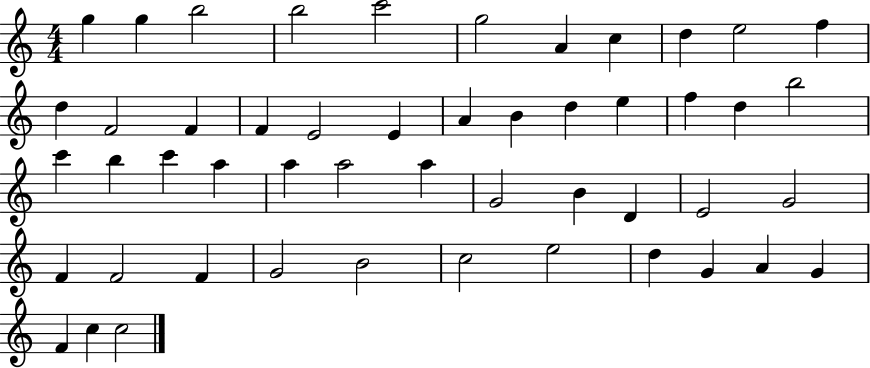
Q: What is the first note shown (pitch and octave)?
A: G5